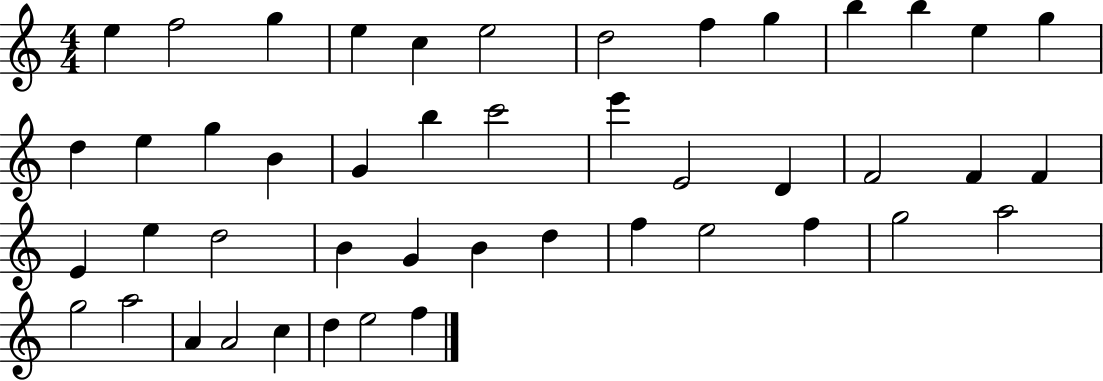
{
  \clef treble
  \numericTimeSignature
  \time 4/4
  \key c \major
  e''4 f''2 g''4 | e''4 c''4 e''2 | d''2 f''4 g''4 | b''4 b''4 e''4 g''4 | \break d''4 e''4 g''4 b'4 | g'4 b''4 c'''2 | e'''4 e'2 d'4 | f'2 f'4 f'4 | \break e'4 e''4 d''2 | b'4 g'4 b'4 d''4 | f''4 e''2 f''4 | g''2 a''2 | \break g''2 a''2 | a'4 a'2 c''4 | d''4 e''2 f''4 | \bar "|."
}